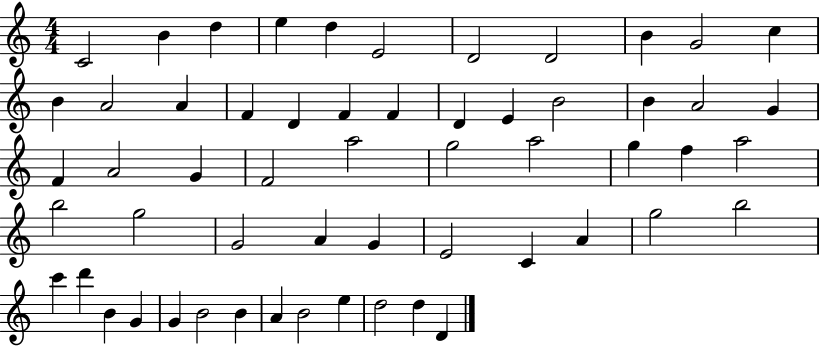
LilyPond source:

{
  \clef treble
  \numericTimeSignature
  \time 4/4
  \key c \major
  c'2 b'4 d''4 | e''4 d''4 e'2 | d'2 d'2 | b'4 g'2 c''4 | \break b'4 a'2 a'4 | f'4 d'4 f'4 f'4 | d'4 e'4 b'2 | b'4 a'2 g'4 | \break f'4 a'2 g'4 | f'2 a''2 | g''2 a''2 | g''4 f''4 a''2 | \break b''2 g''2 | g'2 a'4 g'4 | e'2 c'4 a'4 | g''2 b''2 | \break c'''4 d'''4 b'4 g'4 | g'4 b'2 b'4 | a'4 b'2 e''4 | d''2 d''4 d'4 | \break \bar "|."
}